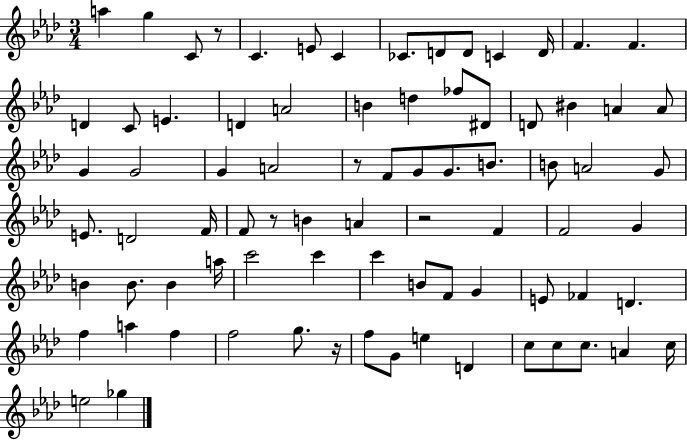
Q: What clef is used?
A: treble